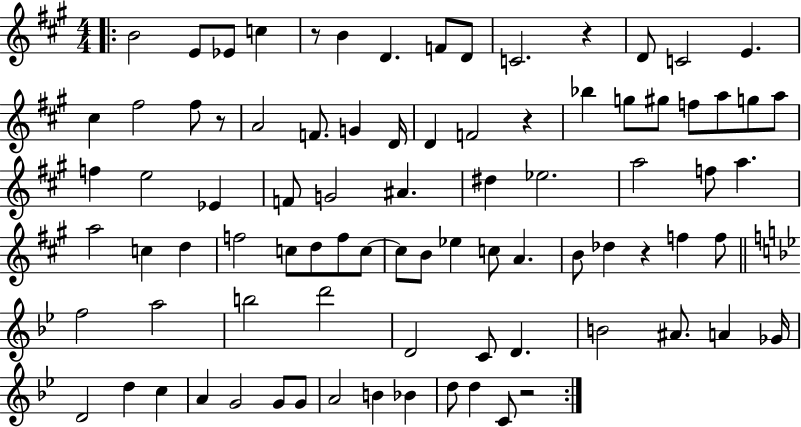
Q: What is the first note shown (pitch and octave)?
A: B4